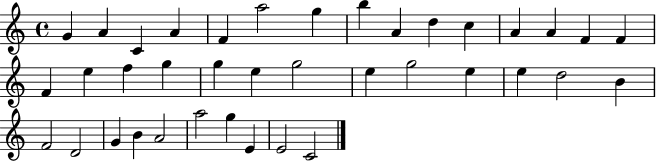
{
  \clef treble
  \time 4/4
  \defaultTimeSignature
  \key c \major
  g'4 a'4 c'4 a'4 | f'4 a''2 g''4 | b''4 a'4 d''4 c''4 | a'4 a'4 f'4 f'4 | \break f'4 e''4 f''4 g''4 | g''4 e''4 g''2 | e''4 g''2 e''4 | e''4 d''2 b'4 | \break f'2 d'2 | g'4 b'4 a'2 | a''2 g''4 e'4 | e'2 c'2 | \break \bar "|."
}